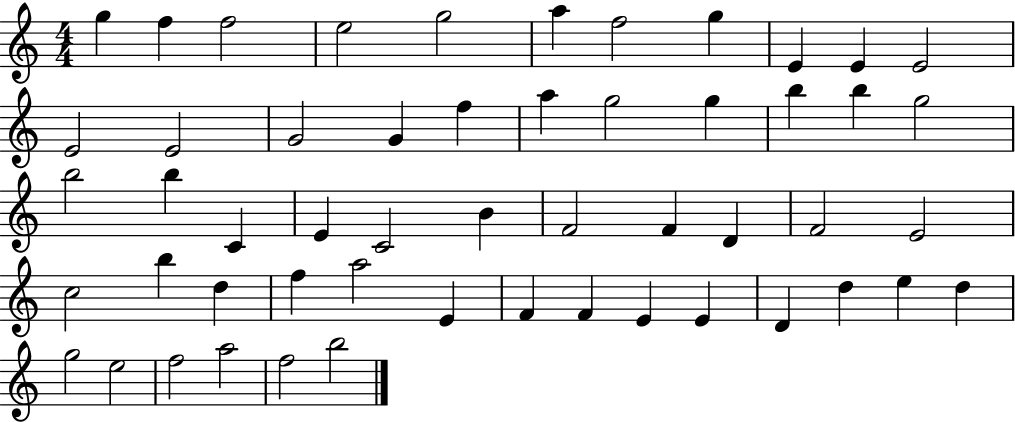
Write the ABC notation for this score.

X:1
T:
M:4/4
L:1/8
K:C
g2 f2 f4 | e4 g4 | a2 f4 g2 | E2 E2 E4 |
E4 E4 | G4 G2 f2 | a2 g4 g2 | b2 b2 g4 |
b4 b2 C2 | E2 C4 B2 | F4 F2 D2 | F4 E4 |
c4 b2 d2 | f2 a4 E2 | F2 F2 E2 E2 | D2 d2 e2 d2 |
g4 e4 | f4 a4 | f4 b4 |]